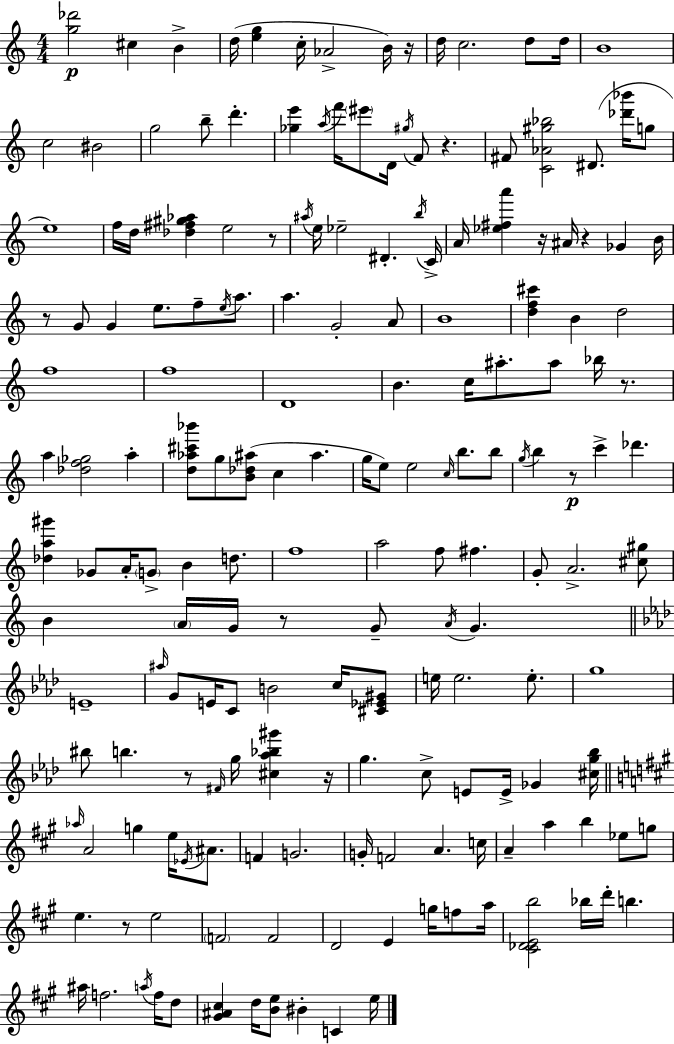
{
  \clef treble
  \numericTimeSignature
  \time 4/4
  \key a \minor
  <g'' des'''>2\p cis''4 b'4-> | d''16( <e'' g''>4 c''16-. aes'2-> b'16) r16 | d''16 c''2. d''8 d''16 | b'1 | \break c''2 bis'2 | g''2 b''8-- d'''4.-. | <ges'' e'''>4 \acciaccatura { a''16 } f'''16 \parenthesize eis'''8 d'16 \acciaccatura { gis''16 } f'8 r4. | fis'8 <c' aes' gis'' bes''>2 dis'8.( <des''' bes'''>16 g''8 | \break e''1) | f''16 d''16 <des'' fis'' gis'' aes''>4 e''2 r8 | \acciaccatura { ais''16 } e''16 ees''2-- dis'4.-. \acciaccatura { b''16 } c'16-> | a'16 <ees'' fis'' a'''>4 r16 ais'16 r4 ges'4 b'16 | \break r8 g'8 g'4 e''8. f''8-- \acciaccatura { e''16 } a''8. | a''4. g'2-. a'8 | b'1 | <d'' f'' cis'''>4 b'4 d''2 | \break f''1 | f''1 | d'1 | b'4. c''16 ais''8.-. ais''8 bes''16 r8. | \break a''4 <des'' f'' ges''>2 a''4-. | <d'' aes'' cis''' bes'''>8 g''8 <b' des'' ais''>8( c''4 ais''4. | g''16 e''8) e''2 \grace { c''16 } b''8. b''8 | \acciaccatura { g''16 } b''4 r8\p c'''4-> des'''4. | \break <des'' a'' gis'''>4 ges'8 a'16-. \parenthesize g'8-> b'4 d''8. | f''1 | a''2 f''8 fis''4. | g'8-. a'2.-> <cis'' gis''>8 | \break b'4 \parenthesize a'16 g'16 r8 g'8-- \acciaccatura { a'16 } g'4. | \bar "||" \break \key aes \major e'1-- | \grace { ais''16 } g'8 e'16 c'8 b'2 c''16 <cis' ees' gis'>8 | e''16 e''2. e''8.-. | g''1 | \break bis''8 b''4. r8 \grace { fis'16 } g''16 <cis'' aes'' bes'' gis'''>4 r16 | g''4. c''8-> e'8 e'16-> ges'4 <cis'' g'' bes''>16 | \bar "||" \break \key a \major \grace { aes''16 } a'2 g''4 e''16 \acciaccatura { ees'16 } ais'8. | f'4 g'2. | g'16-. f'2 a'4. c''16 | a'4-- a''4 b''4 ees''8 g''8 | \break e''4. r8 e''2 | \parenthesize f'2 f'2 | d'2 e'4 g''16 f''8 a''16 | <cis' des' e' b''>2 bes''16 d'''16-. b''4. | \break ais''16 f''2. \acciaccatura { a''16 } f''16 d''8 | <gis' ais' cis''>4 d''16 <b' e''>8 bis'4-. c'4 e''16 | \bar "|."
}